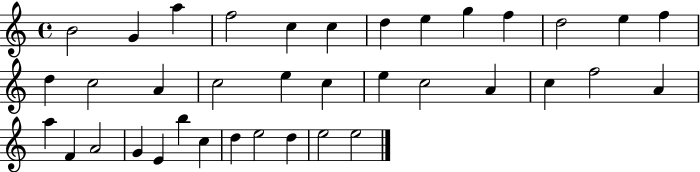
X:1
T:
M:C
L:1/8
K:C
B4 G2 a2 | f4 c2 c2 | d2 e2 g2 f2 | d4 e2 f2 |
d2 c4 A2 | c4 e2 c2 | e2 c4 A2 | c2 f4 A2 |
a2 F2 A4 | G2 E2 b2 c2 | d2 e4 d2 | e4 e4 |]